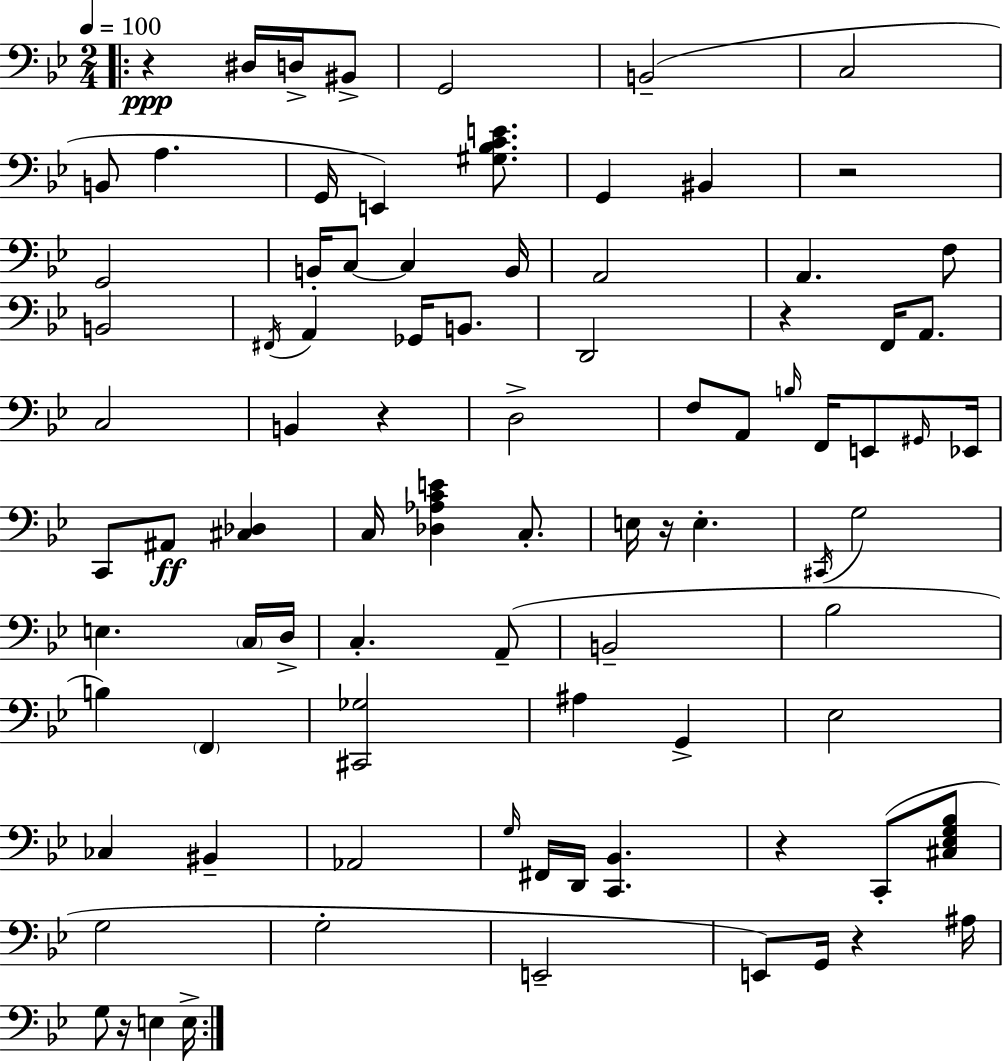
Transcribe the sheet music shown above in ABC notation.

X:1
T:
M:2/4
L:1/8
Q:1/4=100
K:Bb clef=bass
|: !ppp!z2 ^D,/2 !accent!=D,/2 !accent!^B,, | G,,4 | (!tenuto!=B,,4 | C,4 |
=B,, A,3 | G,,/2 =E,,2) [^G,B,C=E]3/2 | G,,2 ^B,,2 | z4 |
G,,4 | .=B,,/2 C,- C,2 =B,,/2 | A,,4 | A,,3 F, |
=B,,4 | {/^F,,/2} A,,2 _G,,/2 =B,,3/2 | D,,4 | z2 F,,/2 A,,3/2 |
C,4 | =B,,2 z2 | !accent!D,4 | F, A,, {=B,/2} F,,/2 =E,, {^G,,/2} _E,,/2 |
C,, !ff!^A,, [^C,_D,]2 | C,/2 [_D,_A,C=E]2 .C,3/2 | =E,/2 z/2 .=E,3 | {/^C,,/2} G,4 |
=E,3 C,/2 !accent!D,/2 | .C,3 (!tenuto!A,, | !tenuto!=B,,4 | B,4 |
=B,2) F,,2 | [^C,,_G,]4 | ^A,2 !accent!G,,2 | E,4 |
_C,2 !tenuto!^B,,2 | _A,,4 | {G,/2} ^F,,/2 D,,/2 [C,,B,,]3 | z2 (.C,, [^C,E,G,B,] |
G,4 | .G,4 | !tenuto!=E,,4 | =E,,) G,,/2 z2 ^A,/2 |
G, z/2 =E,2 !accent!=E,/2 :|